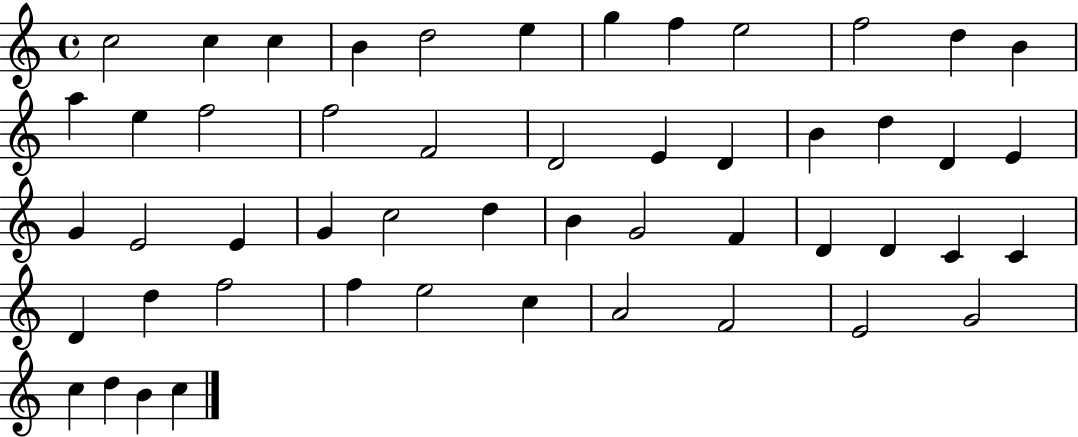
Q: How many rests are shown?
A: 0